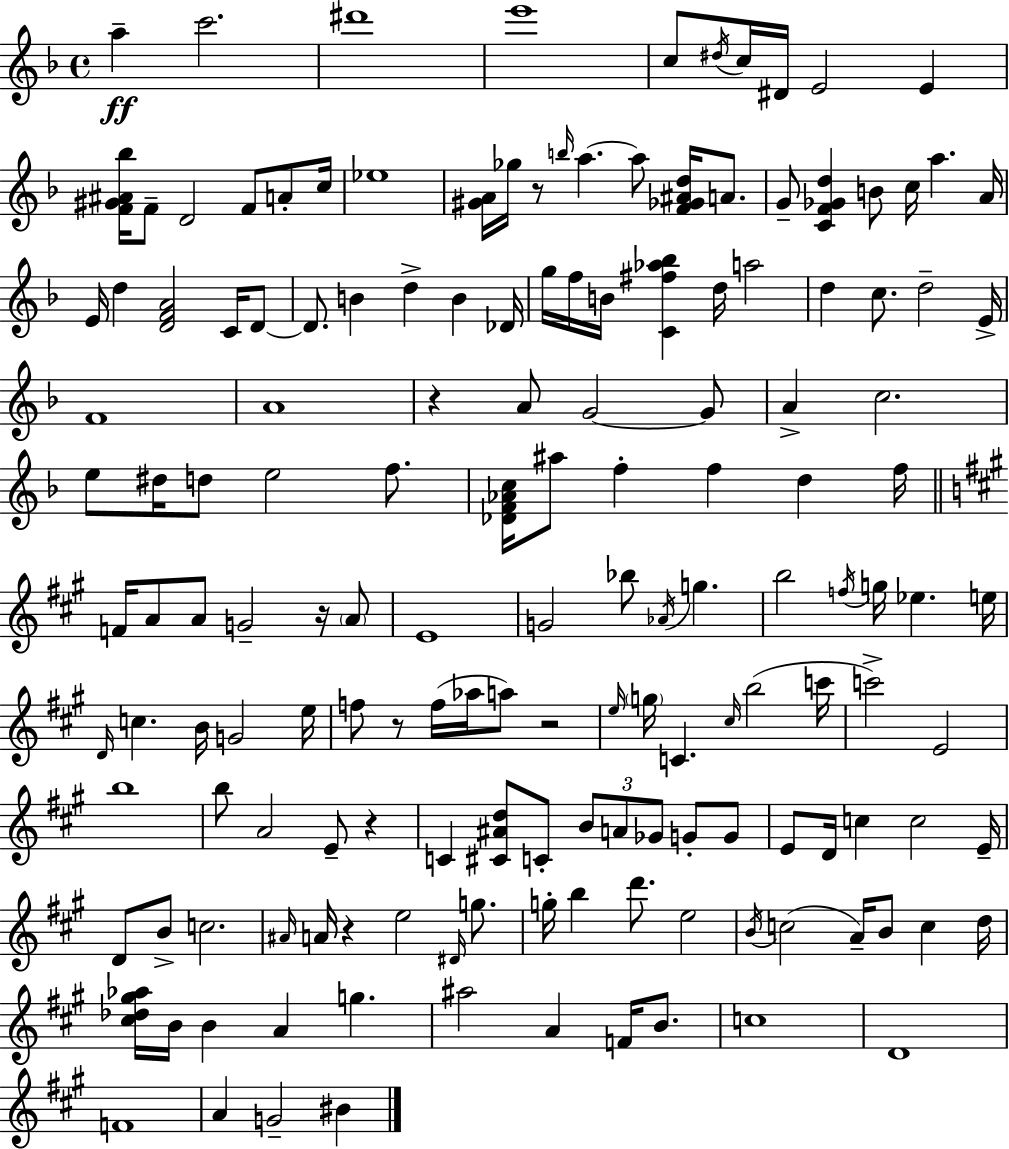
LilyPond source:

{
  \clef treble
  \time 4/4
  \defaultTimeSignature
  \key f \major
  a''4--\ff c'''2. | dis'''1 | e'''1 | c''8 \acciaccatura { dis''16 } c''16 dis'16 e'2 e'4 | \break <f' gis' ais' bes''>16 f'8-- d'2 f'8 a'8-. c''16 | ees''1 | <gis' a'>16 ges''16 r8 \grace { b''16 } a''4.~ a''8 <f' ges' ais' d''>16 a'8. | g'8-- <c' f' ges' d''>4 b'8 c''16 a''4. a'16 | \break e'16 d''4 <d' f' a'>2 c'16 d'8~ | d'8. b'4 d''4-> b'4 des'16 | g''16 f''16 b'16 <c' fis'' aes'' bes''>4 d''16 a''2 | d''4 c''8. d''2-- e'16-> | \break f'1 | a'1 | r4 a'8 g'2~ g'8 | a'4-> c''2. | \break e''8 dis''16 d''8 e''2 f''8. | <des' f' aes' c''>16 ais''8 f''4-. f''4 d''4 f''16 | \bar "||" \break \key a \major f'16 a'8 a'8 g'2-- r16 \parenthesize a'8 | e'1 | g'2 bes''8 \acciaccatura { aes'16 } g''4. | b''2 \acciaccatura { f''16 } g''16 ees''4. e''16 | \break \grace { d'16 } c''4. b'16 g'2 e''16 | f''8 r8 f''16( aes''16 a''8) r2 | \grace { e''16 } \parenthesize g''16 c'4. \grace { cis''16 } b''2( c'''16 | c'''2->) e'2 | \break b''1 | b''8 a'2 e'8-- r4 | c'4 <cis' ais' d''>8 c'8-. \tuplet 3/2 { b'8 a'8 ges'8 } g'8-. g'8 | e'8 d'16 c''4 c''2 e'16-- | \break d'8 b'8-> c''2. | \grace { ais'16 } a'16 r4 e''2 \grace { dis'16 } g''8. | g''16-. b''4 d'''8. e''2 | \acciaccatura { b'16 }( c''2 a'16--) b'8 c''4 d''16 | \break <cis'' des'' gis'' aes''>16 b'16 b'4 a'4 g''4. | ais''2 a'4 f'16 b'8. | c''1 | d'1 | \break f'1 | a'4 g'2-- bis'4 | \bar "|."
}